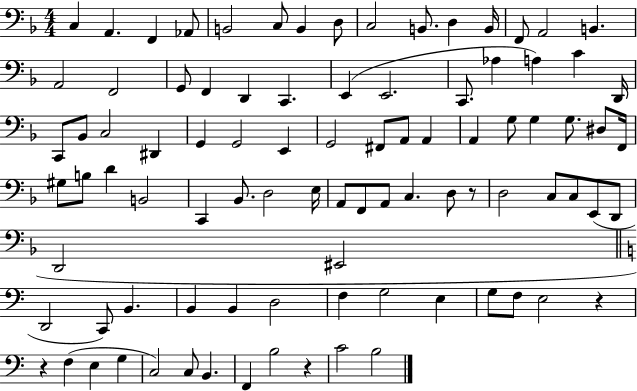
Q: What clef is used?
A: bass